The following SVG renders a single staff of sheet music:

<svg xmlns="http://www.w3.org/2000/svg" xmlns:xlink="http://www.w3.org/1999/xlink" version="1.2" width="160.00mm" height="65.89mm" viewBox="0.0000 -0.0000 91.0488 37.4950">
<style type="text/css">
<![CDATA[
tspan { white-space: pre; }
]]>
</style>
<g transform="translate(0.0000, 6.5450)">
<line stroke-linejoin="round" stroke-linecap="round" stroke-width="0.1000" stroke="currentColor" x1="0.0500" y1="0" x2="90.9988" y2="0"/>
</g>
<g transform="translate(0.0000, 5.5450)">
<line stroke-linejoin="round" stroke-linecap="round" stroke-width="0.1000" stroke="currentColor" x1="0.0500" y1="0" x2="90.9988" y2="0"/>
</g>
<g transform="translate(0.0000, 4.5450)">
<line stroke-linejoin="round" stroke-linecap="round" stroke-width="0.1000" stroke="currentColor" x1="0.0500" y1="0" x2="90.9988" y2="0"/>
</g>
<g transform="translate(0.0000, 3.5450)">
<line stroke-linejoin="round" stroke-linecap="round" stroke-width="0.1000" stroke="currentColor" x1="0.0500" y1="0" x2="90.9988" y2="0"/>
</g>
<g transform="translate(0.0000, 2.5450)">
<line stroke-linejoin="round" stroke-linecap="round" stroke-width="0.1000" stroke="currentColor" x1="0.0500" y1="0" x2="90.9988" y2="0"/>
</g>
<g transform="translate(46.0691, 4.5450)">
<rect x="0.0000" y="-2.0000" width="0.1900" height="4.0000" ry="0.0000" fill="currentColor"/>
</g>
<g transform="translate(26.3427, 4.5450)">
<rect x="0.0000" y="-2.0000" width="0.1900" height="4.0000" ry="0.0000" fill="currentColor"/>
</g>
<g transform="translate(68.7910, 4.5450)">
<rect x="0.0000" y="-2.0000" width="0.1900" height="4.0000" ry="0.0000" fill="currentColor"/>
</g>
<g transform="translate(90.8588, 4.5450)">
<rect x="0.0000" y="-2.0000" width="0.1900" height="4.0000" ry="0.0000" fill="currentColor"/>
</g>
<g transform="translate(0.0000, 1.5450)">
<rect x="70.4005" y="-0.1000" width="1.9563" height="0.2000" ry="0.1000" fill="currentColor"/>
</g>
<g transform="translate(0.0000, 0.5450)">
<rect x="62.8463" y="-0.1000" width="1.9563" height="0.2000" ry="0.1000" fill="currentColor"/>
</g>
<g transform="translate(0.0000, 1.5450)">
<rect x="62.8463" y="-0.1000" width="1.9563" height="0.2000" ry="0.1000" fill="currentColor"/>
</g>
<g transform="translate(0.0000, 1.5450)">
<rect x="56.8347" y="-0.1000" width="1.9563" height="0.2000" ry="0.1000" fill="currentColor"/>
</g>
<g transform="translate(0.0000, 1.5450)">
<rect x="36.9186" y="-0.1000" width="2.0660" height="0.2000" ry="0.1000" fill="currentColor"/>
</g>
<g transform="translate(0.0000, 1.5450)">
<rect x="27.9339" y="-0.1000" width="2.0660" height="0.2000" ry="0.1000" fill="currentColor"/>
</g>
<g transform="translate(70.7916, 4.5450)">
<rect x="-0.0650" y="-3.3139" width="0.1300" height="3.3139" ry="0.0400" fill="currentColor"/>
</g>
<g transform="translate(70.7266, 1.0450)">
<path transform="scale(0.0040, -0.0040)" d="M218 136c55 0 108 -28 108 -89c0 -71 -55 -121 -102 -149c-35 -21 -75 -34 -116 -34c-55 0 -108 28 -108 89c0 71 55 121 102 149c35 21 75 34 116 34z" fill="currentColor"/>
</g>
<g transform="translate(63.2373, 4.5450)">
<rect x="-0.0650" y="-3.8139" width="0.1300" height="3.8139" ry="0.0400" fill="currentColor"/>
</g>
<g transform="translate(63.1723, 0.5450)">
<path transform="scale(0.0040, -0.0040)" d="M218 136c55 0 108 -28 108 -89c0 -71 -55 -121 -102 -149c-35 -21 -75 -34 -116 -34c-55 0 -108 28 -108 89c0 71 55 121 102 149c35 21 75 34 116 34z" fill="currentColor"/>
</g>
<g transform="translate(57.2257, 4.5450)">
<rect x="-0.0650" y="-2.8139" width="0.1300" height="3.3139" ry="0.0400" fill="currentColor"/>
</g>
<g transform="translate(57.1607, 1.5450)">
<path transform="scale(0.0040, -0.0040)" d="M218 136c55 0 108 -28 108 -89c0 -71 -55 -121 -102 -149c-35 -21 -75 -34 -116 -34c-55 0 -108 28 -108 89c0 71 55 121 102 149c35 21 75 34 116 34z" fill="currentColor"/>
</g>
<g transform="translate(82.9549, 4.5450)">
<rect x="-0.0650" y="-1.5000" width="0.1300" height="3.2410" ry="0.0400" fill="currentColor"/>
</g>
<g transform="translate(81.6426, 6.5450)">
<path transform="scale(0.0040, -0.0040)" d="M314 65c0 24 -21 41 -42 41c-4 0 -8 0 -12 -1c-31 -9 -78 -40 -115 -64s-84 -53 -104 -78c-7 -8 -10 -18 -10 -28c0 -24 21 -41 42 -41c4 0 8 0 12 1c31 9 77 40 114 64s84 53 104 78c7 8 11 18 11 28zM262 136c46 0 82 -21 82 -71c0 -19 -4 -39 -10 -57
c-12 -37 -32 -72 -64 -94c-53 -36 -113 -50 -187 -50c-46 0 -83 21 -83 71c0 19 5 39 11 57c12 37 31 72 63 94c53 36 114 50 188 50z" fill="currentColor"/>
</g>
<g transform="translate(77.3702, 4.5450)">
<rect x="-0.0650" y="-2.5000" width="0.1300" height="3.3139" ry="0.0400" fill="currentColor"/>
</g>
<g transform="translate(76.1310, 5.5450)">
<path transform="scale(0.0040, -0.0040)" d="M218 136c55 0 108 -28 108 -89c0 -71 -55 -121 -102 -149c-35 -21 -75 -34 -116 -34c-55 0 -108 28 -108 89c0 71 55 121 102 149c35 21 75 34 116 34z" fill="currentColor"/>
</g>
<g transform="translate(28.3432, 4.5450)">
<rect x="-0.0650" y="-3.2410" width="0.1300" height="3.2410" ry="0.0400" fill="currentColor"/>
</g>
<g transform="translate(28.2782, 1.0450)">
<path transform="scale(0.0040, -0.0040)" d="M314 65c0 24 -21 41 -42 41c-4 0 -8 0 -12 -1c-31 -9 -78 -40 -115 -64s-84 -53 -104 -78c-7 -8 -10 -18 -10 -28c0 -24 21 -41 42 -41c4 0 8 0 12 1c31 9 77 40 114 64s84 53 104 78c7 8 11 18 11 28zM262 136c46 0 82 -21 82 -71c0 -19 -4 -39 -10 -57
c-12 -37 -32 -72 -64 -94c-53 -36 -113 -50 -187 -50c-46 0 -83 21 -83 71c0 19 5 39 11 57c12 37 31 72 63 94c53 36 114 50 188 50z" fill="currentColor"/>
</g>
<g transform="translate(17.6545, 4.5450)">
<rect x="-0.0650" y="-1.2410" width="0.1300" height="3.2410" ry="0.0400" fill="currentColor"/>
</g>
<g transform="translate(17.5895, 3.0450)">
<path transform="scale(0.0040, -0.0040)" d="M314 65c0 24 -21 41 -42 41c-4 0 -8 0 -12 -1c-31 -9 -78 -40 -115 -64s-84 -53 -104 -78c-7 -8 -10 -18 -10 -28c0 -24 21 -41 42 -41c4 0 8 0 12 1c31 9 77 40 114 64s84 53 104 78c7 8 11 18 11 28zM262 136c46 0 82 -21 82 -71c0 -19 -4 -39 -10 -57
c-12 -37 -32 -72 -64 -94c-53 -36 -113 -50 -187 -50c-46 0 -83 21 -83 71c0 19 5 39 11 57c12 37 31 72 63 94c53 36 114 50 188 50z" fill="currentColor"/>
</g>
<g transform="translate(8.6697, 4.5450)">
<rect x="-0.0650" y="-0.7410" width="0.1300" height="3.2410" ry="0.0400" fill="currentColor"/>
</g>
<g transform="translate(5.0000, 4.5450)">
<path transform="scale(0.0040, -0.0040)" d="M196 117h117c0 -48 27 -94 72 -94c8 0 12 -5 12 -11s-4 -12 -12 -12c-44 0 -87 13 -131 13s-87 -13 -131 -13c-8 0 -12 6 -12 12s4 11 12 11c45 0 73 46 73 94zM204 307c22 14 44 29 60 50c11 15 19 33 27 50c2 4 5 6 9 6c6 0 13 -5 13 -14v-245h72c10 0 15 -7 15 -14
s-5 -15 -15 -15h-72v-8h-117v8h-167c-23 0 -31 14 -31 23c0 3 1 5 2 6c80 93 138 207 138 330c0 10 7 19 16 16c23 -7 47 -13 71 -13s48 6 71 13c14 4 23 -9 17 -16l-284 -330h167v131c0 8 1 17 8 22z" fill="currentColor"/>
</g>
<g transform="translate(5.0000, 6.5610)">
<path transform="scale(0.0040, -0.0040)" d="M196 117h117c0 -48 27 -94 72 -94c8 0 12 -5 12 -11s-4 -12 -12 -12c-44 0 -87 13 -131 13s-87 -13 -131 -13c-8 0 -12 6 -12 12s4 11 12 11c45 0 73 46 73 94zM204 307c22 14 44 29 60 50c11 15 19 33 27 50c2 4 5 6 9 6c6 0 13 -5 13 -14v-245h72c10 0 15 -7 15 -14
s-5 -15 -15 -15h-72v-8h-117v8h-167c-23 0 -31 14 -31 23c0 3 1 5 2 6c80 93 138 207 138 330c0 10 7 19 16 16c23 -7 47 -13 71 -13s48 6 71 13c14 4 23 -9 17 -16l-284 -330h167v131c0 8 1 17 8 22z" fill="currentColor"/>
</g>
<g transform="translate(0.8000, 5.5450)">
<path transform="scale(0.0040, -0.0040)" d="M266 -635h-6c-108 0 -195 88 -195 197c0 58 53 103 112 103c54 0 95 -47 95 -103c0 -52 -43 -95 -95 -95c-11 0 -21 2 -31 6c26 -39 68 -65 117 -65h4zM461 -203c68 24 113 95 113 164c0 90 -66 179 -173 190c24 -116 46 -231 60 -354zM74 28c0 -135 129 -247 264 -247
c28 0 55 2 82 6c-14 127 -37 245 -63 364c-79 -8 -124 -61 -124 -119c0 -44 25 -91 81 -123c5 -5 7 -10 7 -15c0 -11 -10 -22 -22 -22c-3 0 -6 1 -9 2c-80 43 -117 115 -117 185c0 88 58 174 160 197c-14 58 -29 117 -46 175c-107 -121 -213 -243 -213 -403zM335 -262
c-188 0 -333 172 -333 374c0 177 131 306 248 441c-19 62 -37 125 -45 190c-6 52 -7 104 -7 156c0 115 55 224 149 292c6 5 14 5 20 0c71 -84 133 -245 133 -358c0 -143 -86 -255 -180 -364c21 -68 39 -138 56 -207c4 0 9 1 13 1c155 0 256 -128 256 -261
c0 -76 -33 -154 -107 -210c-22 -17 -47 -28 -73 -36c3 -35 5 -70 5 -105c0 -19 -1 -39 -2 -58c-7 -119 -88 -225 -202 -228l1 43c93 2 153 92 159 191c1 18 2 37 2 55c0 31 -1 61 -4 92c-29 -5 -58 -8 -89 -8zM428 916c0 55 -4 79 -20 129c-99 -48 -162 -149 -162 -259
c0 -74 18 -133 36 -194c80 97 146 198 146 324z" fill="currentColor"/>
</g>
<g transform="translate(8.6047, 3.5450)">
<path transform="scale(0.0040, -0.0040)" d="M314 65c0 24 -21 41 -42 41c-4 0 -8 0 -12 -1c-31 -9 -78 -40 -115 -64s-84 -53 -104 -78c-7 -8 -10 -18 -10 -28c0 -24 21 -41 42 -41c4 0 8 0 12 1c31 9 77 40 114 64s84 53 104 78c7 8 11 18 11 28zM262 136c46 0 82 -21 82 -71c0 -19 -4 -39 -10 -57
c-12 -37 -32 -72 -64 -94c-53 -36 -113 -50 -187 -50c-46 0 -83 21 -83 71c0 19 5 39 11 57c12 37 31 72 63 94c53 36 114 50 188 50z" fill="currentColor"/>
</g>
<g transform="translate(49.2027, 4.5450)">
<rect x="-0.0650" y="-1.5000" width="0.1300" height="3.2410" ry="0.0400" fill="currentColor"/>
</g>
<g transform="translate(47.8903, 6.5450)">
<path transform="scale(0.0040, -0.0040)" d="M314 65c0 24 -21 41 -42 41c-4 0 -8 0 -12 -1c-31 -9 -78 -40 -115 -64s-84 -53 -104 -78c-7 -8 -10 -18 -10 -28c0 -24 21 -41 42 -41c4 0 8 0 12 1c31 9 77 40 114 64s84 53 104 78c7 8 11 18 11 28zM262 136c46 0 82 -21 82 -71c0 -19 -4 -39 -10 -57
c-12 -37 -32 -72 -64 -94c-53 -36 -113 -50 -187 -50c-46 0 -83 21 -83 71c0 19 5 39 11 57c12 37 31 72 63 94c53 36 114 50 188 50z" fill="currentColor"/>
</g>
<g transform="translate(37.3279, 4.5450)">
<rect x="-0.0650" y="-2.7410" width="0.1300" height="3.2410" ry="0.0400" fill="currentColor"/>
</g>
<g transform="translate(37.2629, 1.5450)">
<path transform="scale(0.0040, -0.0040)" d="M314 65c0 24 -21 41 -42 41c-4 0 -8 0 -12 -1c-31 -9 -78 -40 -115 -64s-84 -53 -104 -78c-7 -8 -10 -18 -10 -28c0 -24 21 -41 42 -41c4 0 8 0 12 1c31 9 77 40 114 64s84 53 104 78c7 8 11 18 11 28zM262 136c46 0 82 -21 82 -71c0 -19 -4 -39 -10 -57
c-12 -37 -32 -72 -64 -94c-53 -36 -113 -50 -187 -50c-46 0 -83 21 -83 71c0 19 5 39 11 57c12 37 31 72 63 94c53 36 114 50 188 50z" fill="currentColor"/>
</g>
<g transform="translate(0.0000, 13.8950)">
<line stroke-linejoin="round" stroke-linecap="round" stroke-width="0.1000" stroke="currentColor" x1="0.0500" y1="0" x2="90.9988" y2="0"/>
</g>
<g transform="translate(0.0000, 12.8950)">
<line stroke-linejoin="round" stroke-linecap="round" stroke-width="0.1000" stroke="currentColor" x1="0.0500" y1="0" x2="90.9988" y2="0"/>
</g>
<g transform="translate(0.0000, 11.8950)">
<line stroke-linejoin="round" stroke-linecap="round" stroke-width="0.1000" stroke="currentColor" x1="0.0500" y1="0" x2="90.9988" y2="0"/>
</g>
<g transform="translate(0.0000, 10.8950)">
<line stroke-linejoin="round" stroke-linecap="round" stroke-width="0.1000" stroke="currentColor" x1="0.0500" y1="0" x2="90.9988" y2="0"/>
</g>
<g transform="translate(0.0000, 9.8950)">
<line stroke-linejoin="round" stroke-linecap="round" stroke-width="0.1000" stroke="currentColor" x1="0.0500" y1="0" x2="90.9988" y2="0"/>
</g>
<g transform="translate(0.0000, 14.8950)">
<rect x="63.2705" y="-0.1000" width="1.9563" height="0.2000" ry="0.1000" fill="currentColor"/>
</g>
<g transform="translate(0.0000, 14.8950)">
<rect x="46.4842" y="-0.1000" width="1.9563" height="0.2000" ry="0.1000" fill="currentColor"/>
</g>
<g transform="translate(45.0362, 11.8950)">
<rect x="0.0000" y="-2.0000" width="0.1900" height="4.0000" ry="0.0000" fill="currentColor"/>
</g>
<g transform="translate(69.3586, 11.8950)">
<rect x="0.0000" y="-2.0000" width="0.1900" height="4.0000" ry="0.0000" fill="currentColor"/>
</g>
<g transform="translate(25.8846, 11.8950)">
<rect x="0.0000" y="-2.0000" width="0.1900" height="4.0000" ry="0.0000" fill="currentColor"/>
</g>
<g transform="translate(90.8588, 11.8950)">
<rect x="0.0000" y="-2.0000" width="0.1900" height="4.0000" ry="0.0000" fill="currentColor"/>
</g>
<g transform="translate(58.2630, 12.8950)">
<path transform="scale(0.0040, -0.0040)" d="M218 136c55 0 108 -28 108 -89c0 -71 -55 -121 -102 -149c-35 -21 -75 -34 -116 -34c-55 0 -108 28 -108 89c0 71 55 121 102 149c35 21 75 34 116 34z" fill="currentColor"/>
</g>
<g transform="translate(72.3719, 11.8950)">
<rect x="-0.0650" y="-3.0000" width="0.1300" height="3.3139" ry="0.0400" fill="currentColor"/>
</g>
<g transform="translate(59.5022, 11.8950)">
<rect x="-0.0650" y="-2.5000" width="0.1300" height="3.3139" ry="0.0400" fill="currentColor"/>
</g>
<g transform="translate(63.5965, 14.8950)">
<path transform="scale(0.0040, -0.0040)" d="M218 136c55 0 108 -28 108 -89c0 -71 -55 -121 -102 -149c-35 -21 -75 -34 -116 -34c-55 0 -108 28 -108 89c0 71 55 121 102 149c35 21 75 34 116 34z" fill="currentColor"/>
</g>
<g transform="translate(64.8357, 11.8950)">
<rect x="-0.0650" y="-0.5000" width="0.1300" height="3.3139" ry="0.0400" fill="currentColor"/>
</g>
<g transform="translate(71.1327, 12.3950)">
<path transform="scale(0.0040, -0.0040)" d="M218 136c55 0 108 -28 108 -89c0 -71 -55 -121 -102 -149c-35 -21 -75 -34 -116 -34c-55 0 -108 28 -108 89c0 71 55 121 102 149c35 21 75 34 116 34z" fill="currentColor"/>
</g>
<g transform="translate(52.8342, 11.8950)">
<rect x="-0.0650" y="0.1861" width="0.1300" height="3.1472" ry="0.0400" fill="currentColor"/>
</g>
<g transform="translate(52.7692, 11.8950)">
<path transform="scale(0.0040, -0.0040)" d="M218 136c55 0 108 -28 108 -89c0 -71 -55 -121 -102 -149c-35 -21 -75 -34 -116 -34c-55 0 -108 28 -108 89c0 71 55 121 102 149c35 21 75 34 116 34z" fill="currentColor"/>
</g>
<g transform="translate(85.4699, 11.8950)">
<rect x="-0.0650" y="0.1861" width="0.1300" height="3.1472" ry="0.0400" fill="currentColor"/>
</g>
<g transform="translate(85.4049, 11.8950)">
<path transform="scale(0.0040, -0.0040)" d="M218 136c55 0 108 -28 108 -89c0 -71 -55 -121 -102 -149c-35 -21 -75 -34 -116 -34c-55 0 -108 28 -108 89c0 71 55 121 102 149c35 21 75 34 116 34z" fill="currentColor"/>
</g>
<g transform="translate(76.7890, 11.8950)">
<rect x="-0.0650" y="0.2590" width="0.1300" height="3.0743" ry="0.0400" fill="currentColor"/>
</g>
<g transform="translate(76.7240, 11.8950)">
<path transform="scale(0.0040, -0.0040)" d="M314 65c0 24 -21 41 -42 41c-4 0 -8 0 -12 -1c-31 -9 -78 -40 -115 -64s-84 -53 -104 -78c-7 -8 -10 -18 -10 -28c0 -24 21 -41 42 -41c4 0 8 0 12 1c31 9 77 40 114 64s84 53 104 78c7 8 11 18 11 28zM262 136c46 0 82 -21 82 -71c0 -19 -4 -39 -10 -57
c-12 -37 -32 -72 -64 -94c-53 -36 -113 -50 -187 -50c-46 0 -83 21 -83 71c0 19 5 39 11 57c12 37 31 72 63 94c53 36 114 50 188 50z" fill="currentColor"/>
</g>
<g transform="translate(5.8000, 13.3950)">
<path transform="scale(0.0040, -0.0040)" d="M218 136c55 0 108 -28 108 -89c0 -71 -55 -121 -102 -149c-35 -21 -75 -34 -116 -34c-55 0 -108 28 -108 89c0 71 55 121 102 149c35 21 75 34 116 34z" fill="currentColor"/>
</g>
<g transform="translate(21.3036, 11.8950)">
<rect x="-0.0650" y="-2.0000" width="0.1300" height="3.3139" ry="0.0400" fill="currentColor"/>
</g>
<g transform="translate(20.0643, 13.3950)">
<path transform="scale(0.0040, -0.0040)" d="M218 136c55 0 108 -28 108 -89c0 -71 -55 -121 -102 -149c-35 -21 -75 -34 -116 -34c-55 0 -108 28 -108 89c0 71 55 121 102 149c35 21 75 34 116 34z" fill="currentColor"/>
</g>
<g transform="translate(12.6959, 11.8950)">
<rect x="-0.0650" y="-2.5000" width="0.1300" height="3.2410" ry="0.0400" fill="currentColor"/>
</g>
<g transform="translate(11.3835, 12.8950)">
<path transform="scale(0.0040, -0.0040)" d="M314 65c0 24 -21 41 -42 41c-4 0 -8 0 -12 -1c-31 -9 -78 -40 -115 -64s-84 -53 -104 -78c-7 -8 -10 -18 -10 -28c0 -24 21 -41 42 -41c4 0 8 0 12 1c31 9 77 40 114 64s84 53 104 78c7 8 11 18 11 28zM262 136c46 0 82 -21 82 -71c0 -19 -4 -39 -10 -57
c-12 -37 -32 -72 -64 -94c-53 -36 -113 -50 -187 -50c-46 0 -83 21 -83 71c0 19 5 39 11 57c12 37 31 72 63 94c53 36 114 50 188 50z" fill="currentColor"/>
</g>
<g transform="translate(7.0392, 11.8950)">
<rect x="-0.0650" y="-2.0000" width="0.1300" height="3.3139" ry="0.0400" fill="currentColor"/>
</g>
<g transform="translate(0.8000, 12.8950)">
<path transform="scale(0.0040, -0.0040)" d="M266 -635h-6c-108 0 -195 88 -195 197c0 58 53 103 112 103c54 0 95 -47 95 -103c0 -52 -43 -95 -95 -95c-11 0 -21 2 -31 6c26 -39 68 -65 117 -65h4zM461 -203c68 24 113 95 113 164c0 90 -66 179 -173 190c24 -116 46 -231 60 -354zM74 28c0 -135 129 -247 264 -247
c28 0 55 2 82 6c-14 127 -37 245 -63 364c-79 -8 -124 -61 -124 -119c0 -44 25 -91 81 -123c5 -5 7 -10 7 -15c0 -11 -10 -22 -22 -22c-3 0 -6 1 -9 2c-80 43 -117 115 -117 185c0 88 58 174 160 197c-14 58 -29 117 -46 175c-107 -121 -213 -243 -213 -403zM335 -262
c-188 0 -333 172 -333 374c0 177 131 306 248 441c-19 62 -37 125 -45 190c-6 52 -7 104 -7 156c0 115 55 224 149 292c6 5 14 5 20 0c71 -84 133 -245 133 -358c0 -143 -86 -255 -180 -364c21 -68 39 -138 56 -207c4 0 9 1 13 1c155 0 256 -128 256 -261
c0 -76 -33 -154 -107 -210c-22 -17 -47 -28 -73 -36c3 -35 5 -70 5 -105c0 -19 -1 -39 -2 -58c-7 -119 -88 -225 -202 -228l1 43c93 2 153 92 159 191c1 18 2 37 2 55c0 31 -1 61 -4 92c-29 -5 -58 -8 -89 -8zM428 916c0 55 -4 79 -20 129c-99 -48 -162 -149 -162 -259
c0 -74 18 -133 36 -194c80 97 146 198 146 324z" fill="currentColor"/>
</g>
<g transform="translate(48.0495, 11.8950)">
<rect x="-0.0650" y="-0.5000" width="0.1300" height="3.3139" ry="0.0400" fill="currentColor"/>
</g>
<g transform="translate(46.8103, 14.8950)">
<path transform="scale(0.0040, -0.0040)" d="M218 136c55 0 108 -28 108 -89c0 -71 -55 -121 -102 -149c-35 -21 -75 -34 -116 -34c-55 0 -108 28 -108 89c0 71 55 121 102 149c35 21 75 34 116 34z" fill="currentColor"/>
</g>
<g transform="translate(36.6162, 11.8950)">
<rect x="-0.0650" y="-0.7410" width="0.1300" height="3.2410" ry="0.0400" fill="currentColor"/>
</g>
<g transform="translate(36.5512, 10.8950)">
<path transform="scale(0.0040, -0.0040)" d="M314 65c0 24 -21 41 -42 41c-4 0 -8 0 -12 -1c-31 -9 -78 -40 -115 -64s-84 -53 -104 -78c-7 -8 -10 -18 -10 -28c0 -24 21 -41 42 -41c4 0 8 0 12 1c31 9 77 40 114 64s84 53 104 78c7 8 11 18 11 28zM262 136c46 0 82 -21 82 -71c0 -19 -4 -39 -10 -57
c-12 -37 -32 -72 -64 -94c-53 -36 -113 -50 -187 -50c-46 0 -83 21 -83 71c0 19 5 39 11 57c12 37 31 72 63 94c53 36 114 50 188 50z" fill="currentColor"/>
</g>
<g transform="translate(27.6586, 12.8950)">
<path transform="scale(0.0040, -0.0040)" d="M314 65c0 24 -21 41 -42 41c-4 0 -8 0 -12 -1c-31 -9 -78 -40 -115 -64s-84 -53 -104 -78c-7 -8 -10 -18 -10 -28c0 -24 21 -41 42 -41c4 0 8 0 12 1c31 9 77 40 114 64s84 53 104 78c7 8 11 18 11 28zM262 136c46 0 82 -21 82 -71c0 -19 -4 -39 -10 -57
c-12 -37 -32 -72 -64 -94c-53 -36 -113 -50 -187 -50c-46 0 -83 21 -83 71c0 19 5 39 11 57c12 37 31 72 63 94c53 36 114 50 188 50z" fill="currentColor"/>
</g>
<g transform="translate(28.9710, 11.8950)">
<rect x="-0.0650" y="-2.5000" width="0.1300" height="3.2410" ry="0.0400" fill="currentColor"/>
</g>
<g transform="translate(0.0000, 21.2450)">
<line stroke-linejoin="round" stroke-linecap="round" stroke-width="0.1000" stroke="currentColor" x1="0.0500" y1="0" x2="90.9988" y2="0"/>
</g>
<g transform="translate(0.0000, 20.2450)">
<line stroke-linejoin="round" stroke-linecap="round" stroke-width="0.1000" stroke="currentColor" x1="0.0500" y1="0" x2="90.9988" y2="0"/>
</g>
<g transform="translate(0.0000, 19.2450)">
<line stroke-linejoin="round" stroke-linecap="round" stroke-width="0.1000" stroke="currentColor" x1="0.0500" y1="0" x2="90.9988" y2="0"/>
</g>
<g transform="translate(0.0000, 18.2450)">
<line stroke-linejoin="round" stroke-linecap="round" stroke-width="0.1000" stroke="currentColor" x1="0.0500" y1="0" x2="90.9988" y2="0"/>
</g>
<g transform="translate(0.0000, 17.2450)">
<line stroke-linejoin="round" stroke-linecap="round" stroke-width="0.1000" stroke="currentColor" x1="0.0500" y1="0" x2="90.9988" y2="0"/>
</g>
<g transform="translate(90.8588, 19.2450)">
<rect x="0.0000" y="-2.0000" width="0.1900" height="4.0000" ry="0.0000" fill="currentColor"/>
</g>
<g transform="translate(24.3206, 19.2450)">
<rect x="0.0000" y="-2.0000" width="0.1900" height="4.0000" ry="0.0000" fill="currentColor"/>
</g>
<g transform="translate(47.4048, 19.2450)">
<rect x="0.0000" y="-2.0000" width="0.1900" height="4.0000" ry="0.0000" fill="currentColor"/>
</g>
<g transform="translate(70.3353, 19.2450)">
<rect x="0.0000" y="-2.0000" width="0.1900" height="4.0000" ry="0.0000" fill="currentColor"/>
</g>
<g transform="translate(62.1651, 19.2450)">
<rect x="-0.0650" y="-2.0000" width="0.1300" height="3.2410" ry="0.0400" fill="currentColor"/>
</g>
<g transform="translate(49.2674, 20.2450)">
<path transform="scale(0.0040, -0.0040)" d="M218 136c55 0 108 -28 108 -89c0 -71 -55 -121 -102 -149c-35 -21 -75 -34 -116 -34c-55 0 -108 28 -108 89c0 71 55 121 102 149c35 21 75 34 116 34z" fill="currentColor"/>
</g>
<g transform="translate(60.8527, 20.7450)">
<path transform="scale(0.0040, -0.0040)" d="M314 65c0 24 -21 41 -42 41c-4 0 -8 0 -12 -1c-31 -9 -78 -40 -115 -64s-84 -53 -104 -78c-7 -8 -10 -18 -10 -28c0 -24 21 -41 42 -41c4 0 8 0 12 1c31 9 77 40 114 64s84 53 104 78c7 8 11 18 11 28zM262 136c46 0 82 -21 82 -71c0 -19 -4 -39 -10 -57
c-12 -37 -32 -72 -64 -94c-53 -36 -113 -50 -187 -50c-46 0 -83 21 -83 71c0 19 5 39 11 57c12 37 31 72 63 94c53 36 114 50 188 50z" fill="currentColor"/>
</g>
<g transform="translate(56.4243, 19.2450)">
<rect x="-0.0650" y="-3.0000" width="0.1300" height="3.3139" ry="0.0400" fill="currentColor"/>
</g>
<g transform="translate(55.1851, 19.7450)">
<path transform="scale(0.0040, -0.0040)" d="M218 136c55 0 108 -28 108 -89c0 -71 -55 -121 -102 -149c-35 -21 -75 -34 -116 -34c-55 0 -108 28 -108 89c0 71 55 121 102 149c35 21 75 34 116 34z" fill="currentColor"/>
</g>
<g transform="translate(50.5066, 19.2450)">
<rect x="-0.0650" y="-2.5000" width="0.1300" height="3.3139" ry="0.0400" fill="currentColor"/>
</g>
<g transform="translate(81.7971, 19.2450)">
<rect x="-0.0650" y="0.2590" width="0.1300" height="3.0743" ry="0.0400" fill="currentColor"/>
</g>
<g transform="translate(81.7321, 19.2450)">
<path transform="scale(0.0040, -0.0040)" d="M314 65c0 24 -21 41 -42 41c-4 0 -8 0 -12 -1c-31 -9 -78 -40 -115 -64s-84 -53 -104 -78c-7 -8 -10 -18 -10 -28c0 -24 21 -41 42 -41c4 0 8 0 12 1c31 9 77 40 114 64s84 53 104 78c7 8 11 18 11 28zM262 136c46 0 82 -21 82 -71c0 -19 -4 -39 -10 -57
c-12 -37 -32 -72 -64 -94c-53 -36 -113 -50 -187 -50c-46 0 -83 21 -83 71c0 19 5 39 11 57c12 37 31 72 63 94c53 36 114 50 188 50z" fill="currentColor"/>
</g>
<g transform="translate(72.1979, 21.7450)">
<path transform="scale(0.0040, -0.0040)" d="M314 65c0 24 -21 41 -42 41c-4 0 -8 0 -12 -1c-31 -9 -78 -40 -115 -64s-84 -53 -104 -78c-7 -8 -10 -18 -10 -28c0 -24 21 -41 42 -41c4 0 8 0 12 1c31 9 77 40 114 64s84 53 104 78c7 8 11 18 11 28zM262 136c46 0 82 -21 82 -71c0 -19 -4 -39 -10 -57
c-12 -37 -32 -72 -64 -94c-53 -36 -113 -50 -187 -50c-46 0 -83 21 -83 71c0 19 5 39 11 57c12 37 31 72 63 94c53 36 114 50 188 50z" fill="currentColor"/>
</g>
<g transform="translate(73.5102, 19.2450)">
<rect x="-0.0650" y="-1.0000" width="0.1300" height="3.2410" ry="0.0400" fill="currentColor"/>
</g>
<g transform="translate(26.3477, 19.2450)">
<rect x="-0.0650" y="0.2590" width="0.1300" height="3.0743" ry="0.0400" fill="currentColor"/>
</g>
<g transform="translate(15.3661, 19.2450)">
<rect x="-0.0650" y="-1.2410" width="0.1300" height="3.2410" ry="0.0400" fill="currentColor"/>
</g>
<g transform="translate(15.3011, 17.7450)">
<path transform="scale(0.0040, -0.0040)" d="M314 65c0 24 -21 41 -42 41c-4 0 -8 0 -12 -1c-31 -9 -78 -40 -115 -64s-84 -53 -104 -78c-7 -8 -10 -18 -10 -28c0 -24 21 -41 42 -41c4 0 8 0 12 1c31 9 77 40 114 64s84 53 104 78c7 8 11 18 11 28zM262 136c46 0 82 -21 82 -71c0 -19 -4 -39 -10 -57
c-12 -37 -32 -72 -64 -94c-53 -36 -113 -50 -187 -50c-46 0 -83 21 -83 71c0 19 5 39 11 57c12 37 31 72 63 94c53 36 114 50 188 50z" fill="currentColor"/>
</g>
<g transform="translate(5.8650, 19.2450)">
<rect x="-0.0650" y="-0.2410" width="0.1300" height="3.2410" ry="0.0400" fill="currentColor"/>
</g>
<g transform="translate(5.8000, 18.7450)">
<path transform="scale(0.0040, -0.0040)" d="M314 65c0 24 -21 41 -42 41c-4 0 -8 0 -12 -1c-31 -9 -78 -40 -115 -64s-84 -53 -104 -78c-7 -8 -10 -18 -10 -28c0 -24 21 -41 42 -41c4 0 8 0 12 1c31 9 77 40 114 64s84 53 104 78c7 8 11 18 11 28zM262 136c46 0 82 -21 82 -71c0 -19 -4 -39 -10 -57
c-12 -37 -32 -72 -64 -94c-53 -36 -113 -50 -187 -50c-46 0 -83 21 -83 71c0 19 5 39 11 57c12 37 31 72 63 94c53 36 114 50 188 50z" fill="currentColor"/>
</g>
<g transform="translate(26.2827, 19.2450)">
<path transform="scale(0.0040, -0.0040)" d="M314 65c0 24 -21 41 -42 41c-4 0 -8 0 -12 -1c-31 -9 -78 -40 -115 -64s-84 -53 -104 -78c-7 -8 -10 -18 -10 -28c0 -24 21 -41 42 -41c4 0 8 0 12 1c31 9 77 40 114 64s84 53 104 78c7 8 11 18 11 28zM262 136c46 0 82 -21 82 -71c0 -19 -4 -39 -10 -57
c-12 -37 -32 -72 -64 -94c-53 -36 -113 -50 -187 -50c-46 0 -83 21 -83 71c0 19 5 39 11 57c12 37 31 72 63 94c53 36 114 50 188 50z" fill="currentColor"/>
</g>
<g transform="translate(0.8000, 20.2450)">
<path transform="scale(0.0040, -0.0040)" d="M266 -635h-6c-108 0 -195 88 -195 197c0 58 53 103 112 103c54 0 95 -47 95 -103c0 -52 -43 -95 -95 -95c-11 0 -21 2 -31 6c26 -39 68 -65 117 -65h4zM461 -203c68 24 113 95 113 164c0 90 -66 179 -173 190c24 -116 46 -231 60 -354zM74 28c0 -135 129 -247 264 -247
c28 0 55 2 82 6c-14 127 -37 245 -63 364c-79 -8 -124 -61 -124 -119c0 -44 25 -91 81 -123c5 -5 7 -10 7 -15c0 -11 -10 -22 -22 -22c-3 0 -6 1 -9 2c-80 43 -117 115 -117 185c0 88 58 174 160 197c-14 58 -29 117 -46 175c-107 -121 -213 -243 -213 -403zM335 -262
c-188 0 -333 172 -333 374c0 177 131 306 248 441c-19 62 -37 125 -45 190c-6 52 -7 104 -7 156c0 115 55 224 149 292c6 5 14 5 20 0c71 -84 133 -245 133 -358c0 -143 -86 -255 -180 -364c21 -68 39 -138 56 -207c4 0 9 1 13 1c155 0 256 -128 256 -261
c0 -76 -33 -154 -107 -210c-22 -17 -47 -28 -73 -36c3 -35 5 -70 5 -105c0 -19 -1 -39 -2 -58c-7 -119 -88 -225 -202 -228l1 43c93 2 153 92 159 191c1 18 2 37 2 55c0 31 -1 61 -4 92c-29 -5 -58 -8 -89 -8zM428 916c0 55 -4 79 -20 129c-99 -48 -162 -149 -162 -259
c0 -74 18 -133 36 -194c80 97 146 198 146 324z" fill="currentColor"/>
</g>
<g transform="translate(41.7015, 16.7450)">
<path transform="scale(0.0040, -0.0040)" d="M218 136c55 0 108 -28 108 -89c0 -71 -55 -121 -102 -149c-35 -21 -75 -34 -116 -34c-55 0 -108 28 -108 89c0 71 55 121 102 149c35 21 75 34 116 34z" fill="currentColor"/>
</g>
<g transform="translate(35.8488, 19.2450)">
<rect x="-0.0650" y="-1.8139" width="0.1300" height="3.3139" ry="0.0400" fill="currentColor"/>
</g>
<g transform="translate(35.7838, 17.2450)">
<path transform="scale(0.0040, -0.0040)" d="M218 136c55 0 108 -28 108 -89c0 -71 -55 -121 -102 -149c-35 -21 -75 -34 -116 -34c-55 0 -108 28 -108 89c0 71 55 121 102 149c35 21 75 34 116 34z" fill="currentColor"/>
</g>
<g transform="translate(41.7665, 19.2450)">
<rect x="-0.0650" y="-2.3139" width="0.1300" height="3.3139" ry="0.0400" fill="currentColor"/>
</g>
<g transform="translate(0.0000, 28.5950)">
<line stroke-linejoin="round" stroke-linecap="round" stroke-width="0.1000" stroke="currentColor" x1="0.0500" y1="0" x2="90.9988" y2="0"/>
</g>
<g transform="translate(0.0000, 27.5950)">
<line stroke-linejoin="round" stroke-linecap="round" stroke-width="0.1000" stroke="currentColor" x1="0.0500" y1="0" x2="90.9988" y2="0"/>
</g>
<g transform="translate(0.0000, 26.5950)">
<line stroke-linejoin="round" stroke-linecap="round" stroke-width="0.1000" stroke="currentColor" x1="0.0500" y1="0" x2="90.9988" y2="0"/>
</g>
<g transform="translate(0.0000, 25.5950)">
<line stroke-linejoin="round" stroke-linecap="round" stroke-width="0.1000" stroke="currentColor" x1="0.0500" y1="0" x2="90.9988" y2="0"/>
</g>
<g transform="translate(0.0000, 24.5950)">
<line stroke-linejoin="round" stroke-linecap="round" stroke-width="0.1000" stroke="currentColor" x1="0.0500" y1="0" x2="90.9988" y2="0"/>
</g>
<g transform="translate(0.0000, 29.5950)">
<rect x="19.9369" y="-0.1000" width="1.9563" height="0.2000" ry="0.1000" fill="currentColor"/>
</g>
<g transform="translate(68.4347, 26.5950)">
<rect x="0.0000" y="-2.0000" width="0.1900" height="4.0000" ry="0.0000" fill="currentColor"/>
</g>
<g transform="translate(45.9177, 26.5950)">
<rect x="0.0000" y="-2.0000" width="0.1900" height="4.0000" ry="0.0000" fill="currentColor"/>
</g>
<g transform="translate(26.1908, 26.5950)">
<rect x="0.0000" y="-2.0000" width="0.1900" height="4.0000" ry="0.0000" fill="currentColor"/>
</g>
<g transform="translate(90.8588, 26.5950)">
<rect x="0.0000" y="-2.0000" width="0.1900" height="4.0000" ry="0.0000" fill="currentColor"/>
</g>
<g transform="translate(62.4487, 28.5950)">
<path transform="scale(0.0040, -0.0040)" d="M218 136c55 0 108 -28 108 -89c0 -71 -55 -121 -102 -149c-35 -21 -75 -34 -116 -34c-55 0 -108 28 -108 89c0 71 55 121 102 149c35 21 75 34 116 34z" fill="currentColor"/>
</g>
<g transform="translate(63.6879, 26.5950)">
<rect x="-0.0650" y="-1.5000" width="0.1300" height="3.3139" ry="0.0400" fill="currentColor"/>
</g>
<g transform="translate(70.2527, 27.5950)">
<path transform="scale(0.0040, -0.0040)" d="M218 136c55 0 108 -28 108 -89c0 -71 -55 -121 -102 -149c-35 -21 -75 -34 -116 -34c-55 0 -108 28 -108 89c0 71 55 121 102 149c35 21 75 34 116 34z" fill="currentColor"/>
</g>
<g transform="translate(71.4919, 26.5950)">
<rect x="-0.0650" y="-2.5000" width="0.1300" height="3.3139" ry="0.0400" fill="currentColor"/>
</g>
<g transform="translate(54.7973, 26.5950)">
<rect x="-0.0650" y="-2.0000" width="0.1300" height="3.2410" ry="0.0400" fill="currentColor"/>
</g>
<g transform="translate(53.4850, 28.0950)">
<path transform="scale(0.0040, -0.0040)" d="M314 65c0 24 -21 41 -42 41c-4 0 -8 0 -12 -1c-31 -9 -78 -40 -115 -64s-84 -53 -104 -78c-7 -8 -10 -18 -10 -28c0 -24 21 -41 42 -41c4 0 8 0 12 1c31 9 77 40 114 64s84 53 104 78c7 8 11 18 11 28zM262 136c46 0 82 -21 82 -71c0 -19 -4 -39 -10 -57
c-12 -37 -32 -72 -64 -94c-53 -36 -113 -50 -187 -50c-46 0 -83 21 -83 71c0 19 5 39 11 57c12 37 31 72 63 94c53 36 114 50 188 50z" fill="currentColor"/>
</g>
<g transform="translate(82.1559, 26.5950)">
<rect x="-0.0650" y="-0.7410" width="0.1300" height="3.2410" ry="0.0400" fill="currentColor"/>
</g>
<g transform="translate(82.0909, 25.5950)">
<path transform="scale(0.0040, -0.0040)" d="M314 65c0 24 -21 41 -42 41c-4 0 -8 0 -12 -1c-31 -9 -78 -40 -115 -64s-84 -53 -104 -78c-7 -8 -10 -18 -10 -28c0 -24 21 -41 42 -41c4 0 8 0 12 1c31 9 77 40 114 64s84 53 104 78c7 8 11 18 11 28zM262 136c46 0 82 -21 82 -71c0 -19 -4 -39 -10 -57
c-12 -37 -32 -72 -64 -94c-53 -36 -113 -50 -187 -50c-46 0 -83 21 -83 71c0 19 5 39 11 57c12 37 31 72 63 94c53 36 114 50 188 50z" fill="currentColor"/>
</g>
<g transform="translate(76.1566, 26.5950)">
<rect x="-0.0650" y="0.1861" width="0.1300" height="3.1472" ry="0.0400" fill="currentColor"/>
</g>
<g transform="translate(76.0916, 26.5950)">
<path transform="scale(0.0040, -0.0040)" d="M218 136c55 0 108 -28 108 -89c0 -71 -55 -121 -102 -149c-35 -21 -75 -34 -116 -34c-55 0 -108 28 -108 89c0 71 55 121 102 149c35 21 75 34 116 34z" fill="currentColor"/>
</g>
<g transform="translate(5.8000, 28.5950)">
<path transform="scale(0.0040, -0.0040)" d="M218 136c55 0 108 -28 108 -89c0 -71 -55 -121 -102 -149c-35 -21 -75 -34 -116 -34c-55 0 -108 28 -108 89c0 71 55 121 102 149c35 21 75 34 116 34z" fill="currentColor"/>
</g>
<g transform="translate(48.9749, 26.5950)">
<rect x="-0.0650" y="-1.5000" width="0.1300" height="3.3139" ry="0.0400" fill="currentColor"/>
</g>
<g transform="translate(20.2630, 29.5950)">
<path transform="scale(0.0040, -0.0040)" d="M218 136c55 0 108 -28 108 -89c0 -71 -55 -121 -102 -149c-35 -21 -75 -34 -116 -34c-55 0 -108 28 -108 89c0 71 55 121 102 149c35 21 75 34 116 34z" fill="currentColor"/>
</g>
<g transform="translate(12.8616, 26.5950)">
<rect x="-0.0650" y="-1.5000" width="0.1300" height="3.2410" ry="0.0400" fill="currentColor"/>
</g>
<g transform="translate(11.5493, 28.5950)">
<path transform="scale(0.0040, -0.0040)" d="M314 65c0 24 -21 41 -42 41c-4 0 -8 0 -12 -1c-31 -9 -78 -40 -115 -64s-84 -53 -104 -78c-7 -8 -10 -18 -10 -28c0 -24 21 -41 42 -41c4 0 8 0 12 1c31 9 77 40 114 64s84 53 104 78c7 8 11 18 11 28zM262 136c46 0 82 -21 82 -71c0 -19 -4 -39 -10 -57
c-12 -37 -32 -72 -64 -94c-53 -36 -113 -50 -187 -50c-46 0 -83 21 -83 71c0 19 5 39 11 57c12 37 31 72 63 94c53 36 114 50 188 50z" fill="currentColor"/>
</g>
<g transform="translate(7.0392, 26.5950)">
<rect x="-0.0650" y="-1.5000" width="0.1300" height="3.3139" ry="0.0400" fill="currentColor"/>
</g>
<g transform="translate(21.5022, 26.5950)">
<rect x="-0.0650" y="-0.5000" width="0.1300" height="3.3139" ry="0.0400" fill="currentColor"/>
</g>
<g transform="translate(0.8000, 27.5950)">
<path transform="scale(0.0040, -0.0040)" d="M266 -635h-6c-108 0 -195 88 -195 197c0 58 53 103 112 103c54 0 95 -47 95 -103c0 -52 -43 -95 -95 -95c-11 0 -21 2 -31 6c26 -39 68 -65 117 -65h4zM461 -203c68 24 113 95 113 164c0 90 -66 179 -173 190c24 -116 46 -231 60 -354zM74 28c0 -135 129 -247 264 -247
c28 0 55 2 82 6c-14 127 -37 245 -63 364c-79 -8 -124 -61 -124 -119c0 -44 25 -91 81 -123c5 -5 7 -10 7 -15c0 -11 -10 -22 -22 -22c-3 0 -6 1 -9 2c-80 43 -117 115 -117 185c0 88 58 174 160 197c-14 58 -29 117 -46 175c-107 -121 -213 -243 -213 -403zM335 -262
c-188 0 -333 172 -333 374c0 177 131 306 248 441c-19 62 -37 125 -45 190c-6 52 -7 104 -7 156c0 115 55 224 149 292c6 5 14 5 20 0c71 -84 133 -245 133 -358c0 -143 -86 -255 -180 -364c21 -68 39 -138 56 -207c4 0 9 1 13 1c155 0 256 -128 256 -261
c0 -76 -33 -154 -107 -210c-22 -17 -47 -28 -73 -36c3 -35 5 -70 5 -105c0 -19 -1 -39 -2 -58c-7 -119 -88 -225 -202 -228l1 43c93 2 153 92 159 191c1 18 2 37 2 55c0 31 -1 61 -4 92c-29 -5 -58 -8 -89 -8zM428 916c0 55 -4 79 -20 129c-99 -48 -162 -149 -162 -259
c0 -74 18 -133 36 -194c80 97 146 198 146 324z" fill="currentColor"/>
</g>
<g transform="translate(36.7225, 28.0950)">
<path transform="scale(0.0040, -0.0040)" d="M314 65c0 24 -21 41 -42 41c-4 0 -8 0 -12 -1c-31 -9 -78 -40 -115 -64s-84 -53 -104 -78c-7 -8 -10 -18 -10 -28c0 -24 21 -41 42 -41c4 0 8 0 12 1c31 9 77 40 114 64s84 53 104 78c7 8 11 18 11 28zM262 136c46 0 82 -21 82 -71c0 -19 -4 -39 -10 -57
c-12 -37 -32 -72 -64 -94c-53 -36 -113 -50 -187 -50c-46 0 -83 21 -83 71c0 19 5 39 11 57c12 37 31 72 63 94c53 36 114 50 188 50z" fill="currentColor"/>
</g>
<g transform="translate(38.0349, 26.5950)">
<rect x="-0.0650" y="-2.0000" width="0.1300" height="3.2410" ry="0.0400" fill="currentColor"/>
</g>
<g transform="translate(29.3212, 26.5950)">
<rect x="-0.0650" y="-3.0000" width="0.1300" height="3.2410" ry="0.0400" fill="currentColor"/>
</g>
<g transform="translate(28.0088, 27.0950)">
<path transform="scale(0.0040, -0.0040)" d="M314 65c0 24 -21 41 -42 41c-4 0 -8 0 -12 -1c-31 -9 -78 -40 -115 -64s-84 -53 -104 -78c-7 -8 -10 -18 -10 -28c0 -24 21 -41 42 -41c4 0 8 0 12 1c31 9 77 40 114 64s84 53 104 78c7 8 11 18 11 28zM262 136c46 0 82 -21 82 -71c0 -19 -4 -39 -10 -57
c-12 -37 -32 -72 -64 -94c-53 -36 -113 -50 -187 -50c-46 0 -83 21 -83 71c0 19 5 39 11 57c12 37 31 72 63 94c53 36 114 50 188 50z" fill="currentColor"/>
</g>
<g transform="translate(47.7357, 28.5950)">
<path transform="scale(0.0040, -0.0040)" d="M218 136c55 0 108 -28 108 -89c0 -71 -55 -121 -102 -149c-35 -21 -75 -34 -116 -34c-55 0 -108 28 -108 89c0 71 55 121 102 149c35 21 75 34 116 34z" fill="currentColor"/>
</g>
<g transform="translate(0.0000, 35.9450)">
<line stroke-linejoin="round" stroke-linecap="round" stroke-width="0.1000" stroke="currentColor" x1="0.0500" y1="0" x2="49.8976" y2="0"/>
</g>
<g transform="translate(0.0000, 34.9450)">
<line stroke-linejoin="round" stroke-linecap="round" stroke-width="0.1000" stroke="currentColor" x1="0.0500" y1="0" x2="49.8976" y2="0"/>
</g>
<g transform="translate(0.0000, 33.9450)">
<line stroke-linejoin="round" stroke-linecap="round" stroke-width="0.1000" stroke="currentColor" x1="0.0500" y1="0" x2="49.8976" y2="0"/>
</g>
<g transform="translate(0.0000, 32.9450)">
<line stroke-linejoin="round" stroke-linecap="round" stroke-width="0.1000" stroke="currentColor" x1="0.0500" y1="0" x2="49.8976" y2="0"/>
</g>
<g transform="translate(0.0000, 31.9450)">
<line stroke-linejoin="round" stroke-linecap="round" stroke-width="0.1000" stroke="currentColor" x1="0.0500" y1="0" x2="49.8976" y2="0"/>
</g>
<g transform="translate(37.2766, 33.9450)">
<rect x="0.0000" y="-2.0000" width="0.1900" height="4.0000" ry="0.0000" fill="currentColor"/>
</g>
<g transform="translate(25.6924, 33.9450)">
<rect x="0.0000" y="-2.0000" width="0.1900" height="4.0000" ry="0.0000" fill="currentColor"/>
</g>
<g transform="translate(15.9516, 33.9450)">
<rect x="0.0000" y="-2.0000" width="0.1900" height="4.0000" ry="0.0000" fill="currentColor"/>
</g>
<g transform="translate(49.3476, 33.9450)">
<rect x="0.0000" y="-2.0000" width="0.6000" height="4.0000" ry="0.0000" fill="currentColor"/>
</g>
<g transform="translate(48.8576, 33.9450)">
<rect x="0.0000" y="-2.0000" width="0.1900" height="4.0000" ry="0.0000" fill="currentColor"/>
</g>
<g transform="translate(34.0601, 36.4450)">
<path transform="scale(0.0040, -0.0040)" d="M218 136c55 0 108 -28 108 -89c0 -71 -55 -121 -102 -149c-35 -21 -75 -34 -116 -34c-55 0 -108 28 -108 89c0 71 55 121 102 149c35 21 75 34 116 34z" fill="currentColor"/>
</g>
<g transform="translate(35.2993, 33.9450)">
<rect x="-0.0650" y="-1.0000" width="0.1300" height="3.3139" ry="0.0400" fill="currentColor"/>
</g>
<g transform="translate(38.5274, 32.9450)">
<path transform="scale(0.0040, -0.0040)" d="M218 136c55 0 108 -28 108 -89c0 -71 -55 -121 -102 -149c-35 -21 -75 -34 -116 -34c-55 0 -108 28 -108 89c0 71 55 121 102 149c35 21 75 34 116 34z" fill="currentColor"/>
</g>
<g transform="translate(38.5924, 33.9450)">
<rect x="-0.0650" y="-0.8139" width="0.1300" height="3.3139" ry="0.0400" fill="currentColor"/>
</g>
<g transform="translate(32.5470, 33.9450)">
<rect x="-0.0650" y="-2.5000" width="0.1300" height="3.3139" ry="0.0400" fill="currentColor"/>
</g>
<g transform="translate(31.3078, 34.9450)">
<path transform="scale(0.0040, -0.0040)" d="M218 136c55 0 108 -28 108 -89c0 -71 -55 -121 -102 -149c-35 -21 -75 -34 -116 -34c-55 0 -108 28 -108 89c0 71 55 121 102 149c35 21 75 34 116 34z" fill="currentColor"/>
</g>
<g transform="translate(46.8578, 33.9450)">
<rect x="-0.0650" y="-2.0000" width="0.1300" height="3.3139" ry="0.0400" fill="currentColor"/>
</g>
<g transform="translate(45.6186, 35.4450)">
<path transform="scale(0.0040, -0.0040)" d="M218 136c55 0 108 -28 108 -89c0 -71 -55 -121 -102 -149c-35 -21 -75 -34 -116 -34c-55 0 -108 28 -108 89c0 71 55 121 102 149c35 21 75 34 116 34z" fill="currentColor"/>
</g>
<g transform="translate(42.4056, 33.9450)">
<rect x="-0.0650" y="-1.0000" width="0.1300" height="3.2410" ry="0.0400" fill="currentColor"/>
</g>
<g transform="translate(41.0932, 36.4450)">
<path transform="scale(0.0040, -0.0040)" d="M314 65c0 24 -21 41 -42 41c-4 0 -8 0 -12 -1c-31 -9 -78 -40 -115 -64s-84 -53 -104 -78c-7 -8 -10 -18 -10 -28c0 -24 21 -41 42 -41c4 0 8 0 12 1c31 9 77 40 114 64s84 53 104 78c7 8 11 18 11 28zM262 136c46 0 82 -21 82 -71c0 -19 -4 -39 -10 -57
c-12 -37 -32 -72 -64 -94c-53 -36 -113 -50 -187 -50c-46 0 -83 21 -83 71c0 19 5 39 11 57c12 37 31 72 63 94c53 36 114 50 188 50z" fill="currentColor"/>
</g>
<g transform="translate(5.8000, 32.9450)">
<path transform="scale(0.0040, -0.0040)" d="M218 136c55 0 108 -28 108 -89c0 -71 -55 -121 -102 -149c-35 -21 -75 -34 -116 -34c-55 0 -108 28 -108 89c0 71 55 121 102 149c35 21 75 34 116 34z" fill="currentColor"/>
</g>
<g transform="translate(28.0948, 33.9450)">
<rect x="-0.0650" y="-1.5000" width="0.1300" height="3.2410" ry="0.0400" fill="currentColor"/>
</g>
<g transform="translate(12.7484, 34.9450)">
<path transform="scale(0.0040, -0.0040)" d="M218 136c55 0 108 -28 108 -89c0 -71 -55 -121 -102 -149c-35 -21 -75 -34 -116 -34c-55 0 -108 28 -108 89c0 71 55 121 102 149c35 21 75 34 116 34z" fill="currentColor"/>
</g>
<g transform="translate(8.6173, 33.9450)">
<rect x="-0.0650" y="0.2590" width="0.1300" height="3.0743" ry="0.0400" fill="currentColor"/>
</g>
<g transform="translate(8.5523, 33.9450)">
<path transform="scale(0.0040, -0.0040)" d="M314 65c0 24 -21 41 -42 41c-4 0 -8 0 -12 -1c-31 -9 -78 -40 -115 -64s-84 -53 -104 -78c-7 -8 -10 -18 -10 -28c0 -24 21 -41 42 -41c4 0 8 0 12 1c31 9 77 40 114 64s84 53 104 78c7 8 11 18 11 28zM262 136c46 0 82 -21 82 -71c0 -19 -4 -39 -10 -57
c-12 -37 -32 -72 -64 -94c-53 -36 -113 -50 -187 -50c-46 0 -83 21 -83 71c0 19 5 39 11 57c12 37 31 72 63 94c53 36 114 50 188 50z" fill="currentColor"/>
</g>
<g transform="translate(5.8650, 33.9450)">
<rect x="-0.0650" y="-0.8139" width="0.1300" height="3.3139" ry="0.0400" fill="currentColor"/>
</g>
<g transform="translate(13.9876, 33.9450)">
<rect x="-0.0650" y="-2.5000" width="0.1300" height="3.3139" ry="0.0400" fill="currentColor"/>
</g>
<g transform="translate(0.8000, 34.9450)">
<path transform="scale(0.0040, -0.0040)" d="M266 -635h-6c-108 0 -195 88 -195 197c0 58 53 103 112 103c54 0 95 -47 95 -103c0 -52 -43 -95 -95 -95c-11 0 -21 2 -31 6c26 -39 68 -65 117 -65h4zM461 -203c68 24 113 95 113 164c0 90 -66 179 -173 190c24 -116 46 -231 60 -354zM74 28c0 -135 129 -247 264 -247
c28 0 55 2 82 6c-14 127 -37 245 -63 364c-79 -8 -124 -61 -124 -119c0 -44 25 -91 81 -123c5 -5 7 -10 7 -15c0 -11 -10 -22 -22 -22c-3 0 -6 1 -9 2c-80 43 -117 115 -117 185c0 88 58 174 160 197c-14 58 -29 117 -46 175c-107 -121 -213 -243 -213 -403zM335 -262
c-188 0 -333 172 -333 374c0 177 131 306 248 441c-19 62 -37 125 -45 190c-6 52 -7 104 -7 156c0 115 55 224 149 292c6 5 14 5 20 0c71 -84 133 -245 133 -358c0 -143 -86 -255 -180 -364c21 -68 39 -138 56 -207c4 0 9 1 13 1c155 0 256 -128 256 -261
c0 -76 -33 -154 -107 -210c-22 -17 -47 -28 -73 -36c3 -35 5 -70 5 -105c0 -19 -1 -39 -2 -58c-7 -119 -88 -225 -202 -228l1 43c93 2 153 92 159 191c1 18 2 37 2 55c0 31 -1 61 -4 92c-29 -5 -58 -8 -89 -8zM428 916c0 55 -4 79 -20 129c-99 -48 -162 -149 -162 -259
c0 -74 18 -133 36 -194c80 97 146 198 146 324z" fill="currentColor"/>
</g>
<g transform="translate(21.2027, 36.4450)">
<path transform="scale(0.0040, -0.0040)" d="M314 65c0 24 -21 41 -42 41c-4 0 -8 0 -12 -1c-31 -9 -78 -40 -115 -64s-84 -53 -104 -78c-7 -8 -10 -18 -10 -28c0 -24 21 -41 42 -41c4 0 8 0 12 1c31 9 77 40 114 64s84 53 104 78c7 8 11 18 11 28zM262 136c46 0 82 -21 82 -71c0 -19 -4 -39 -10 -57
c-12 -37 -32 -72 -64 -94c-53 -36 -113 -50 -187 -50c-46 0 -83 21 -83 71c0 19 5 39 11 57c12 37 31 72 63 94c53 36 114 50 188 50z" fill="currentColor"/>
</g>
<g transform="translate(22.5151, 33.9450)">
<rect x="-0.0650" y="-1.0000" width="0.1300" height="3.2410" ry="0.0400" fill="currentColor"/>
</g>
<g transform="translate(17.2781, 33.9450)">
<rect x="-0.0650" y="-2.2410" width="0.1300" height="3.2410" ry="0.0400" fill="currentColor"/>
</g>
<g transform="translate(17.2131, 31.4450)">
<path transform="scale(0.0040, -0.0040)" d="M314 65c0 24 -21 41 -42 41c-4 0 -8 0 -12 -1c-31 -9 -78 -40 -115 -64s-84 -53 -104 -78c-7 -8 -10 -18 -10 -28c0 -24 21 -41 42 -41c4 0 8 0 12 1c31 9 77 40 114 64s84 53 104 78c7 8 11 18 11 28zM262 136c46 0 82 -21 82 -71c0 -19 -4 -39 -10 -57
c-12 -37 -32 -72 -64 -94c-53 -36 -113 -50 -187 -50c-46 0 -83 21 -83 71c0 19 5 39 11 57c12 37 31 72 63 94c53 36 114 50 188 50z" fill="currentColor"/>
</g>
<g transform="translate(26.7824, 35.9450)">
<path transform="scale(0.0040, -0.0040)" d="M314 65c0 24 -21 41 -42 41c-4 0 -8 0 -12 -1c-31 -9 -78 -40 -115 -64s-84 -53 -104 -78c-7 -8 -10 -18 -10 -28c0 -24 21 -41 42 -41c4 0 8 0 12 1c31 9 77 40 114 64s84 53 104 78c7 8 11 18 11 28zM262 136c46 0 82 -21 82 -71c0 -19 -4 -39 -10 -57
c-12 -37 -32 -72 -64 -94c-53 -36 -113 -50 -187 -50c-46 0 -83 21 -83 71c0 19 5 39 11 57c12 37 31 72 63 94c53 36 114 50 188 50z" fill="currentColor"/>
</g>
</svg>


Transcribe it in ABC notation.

X:1
T:
M:4/4
L:1/8
K:C
d4 e4 | b4 a4 | E4 a2 c'2 | b2 G2 E4 |
F2 G4 F2 | G4 d4 | C2 B2 G2 C2 | A2 B4 B2 |
c4 e4 | B4 f2 g2 | G2 A2 F4 | D4 B4 |
E2 E4 C2 | A4 F4 | E2 F4 E2 | G2 B2 d4 |
d2 B4 G2 | g4 D4 | E4 G2 D2 | d2 D4 F2 |]